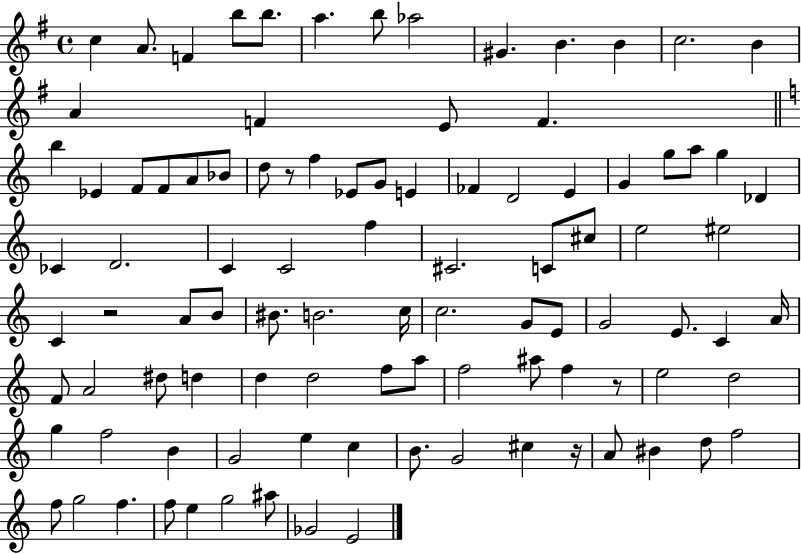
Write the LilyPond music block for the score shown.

{
  \clef treble
  \time 4/4
  \defaultTimeSignature
  \key g \major
  c''4 a'8. f'4 b''8 b''8. | a''4. b''8 aes''2 | gis'4. b'4. b'4 | c''2. b'4 | \break a'4 f'4 e'8 f'4. | \bar "||" \break \key c \major b''4 ees'4 f'8 f'8 a'8 bes'8 | d''8 r8 f''4 ees'8 g'8 e'4 | fes'4 d'2 e'4 | g'4 g''8 a''8 g''4 des'4 | \break ces'4 d'2. | c'4 c'2 f''4 | cis'2. c'8 cis''8 | e''2 eis''2 | \break c'4 r2 a'8 b'8 | bis'8. b'2. c''16 | c''2. g'8 e'8 | g'2 e'8. c'4 a'16 | \break f'8 a'2 dis''8 d''4 | d''4 d''2 f''8 a''8 | f''2 ais''8 f''4 r8 | e''2 d''2 | \break g''4 f''2 b'4 | g'2 e''4 c''4 | b'8. g'2 cis''4 r16 | a'8 bis'4 d''8 f''2 | \break f''8 g''2 f''4. | f''8 e''4 g''2 ais''8 | ges'2 e'2 | \bar "|."
}